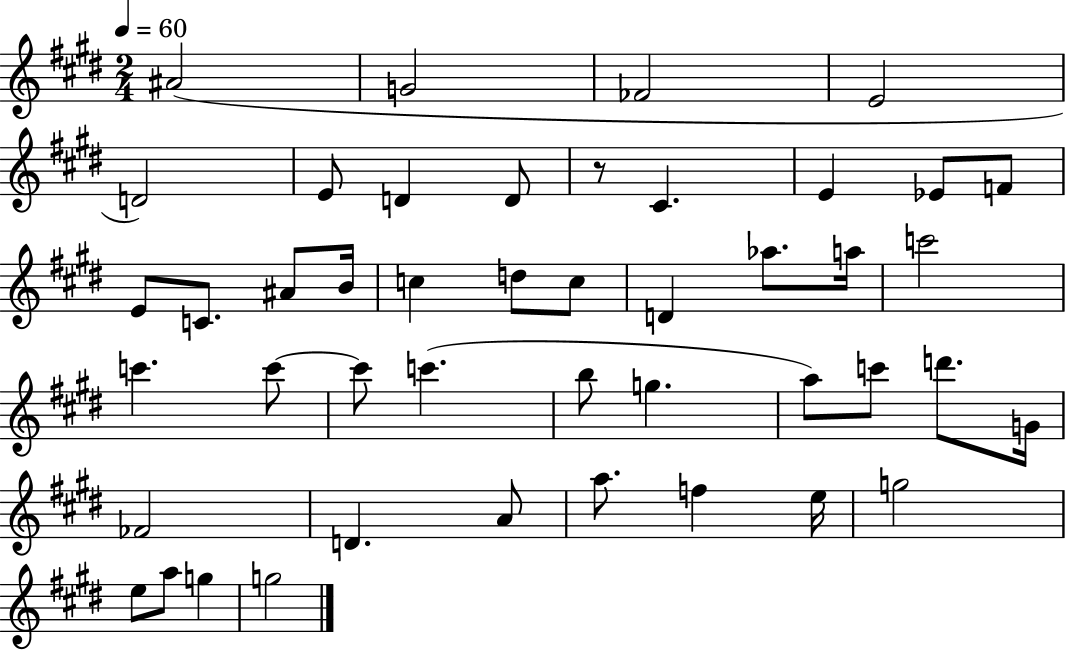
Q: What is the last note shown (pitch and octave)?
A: G5